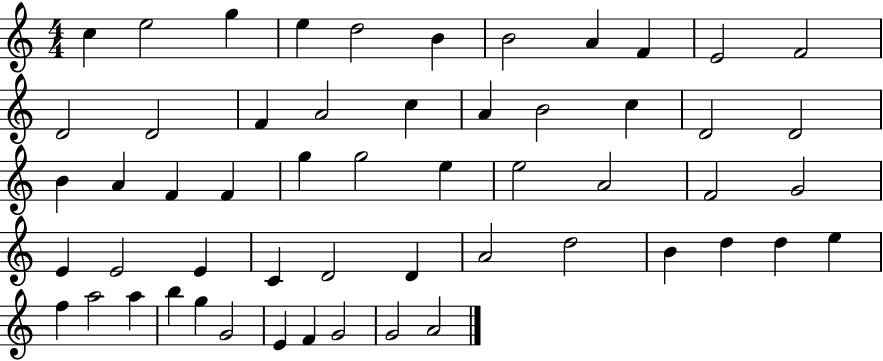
C5/q E5/h G5/q E5/q D5/h B4/q B4/h A4/q F4/q E4/h F4/h D4/h D4/h F4/q A4/h C5/q A4/q B4/h C5/q D4/h D4/h B4/q A4/q F4/q F4/q G5/q G5/h E5/q E5/h A4/h F4/h G4/h E4/q E4/h E4/q C4/q D4/h D4/q A4/h D5/h B4/q D5/q D5/q E5/q F5/q A5/h A5/q B5/q G5/q G4/h E4/q F4/q G4/h G4/h A4/h